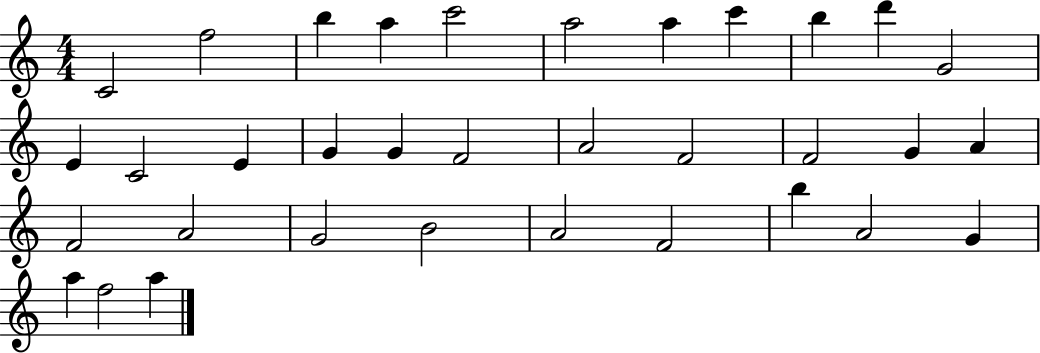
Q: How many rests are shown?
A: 0